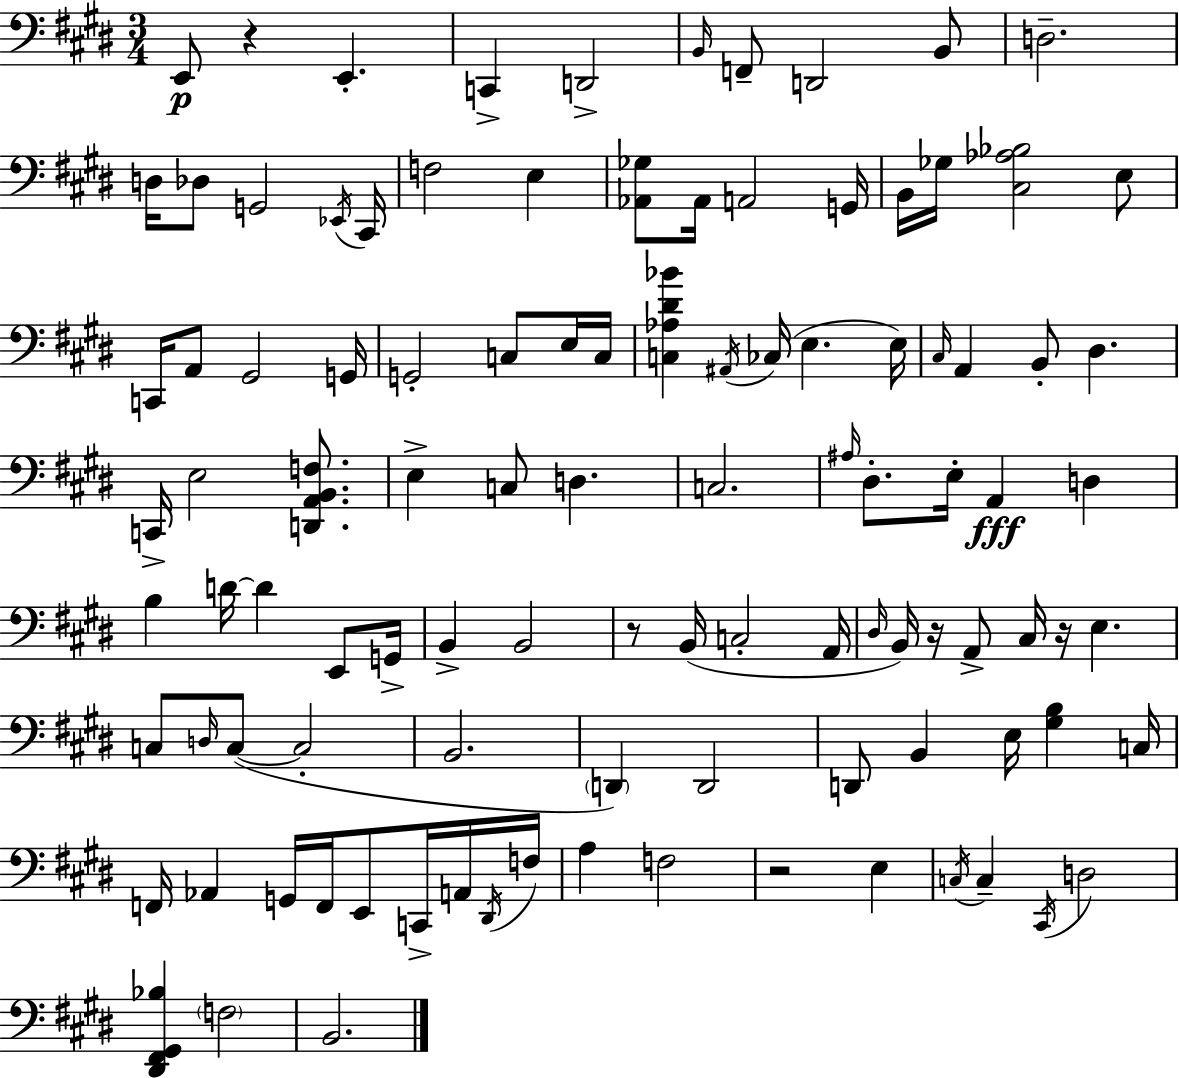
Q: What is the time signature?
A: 3/4